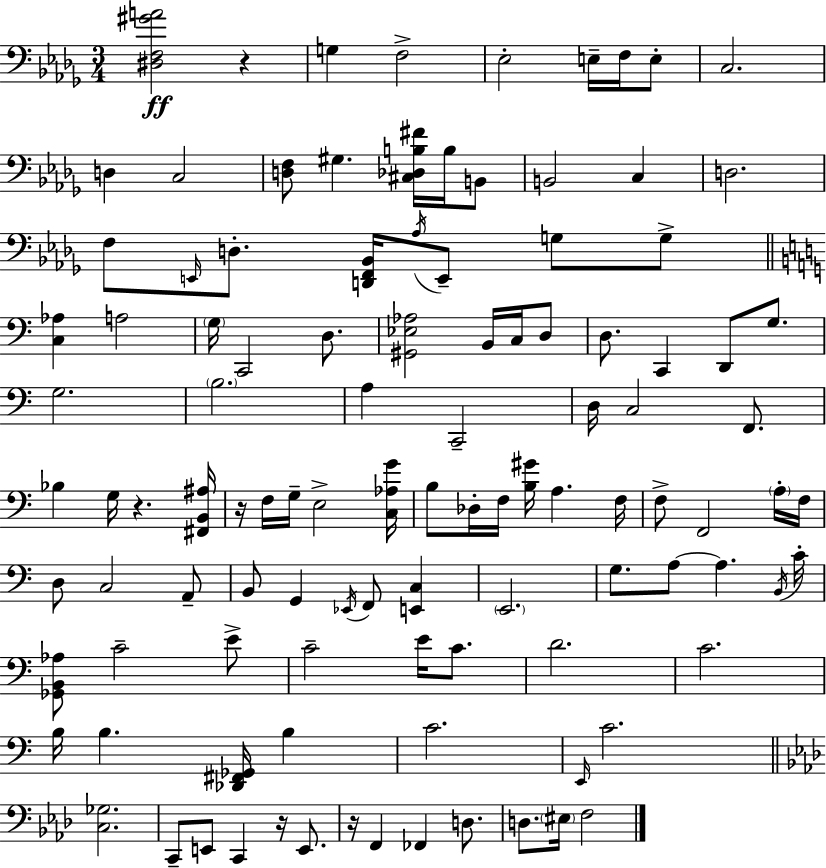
[D#3,F3,G#4,A4]/h R/q G3/q F3/h Eb3/h E3/s F3/s E3/e C3/h. D3/q C3/h [D3,F3]/e G#3/q. [C#3,Db3,B3,F#4]/s B3/s B2/e B2/h C3/q D3/h. F3/e {E2/s} D3/e. [D2,F2,Bb2]/s {Ab3/s} E2/e G3/e G3/e [C3,Ab3]/q A3/h G3/s C2/h D3/e. [G#2,Eb3,Ab3]/h B2/s C3/s D3/e D3/e. C2/q D2/e G3/e. G3/h. B3/h. A3/q C2/h D3/s C3/h F2/e. Bb3/q G3/s R/q. [F#2,B2,A#3]/s R/s F3/s G3/s E3/h [C3,Ab3,G4]/s B3/e Db3/s F3/s [B3,G#4]/s A3/q. F3/s F3/e F2/h A3/s F3/s D3/e C3/h A2/e B2/e G2/q {Eb2/s} F2/e [E2,C3]/q E2/h. G3/e. A3/e A3/q. {B2/s} C4/s [Gb2,B2,Ab3]/e C4/h E4/e C4/h E4/s C4/e. D4/h. C4/h. B3/s B3/q. [Db2,F#2,Gb2]/s B3/q C4/h. {E2/s} C4/h. [C3,Gb3]/h. C2/e E2/e C2/q R/s E2/e. R/s F2/q Fb2/q D3/e. D3/e. E#3/s F3/h